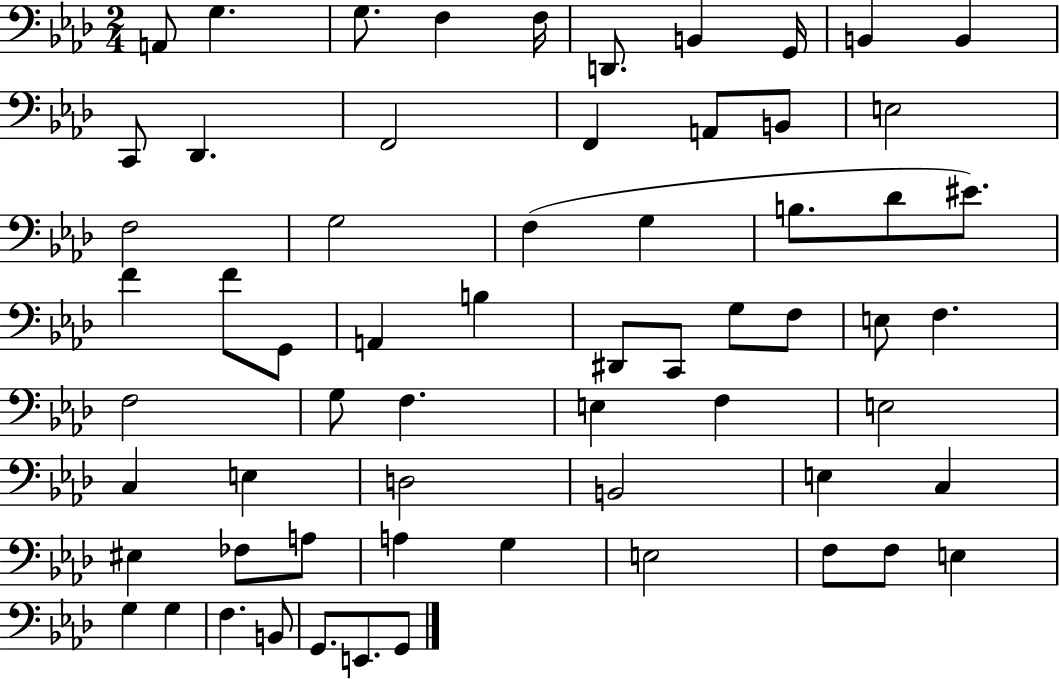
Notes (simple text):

A2/e G3/q. G3/e. F3/q F3/s D2/e. B2/q G2/s B2/q B2/q C2/e Db2/q. F2/h F2/q A2/e B2/e E3/h F3/h G3/h F3/q G3/q B3/e. Db4/e E#4/e. F4/q F4/e G2/e A2/q B3/q D#2/e C2/e G3/e F3/e E3/e F3/q. F3/h G3/e F3/q. E3/q F3/q E3/h C3/q E3/q D3/h B2/h E3/q C3/q E#3/q Fb3/e A3/e A3/q G3/q E3/h F3/e F3/e E3/q G3/q G3/q F3/q. B2/e G2/e. E2/e. G2/e